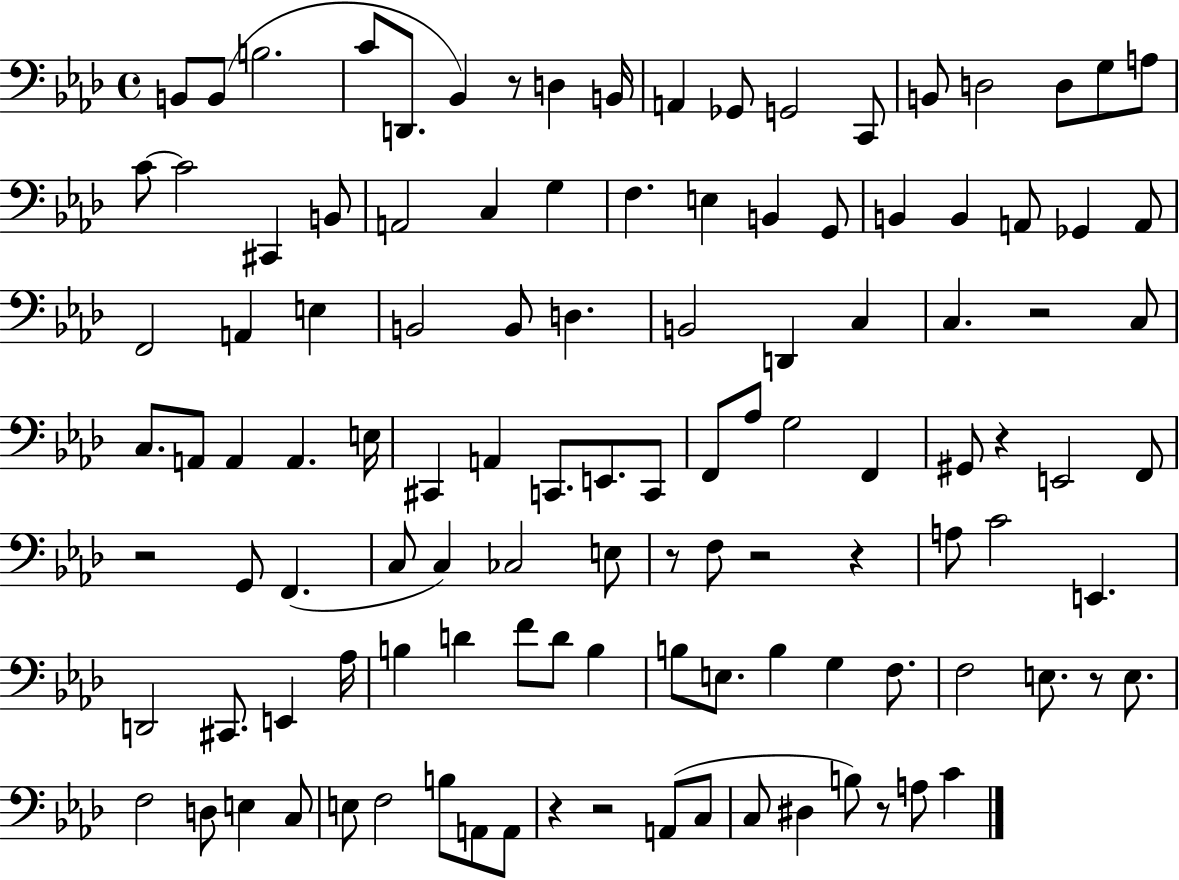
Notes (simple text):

B2/e B2/e B3/h. C4/e D2/e. Bb2/q R/e D3/q B2/s A2/q Gb2/e G2/h C2/e B2/e D3/h D3/e G3/e A3/e C4/e C4/h C#2/q B2/e A2/h C3/q G3/q F3/q. E3/q B2/q G2/e B2/q B2/q A2/e Gb2/q A2/e F2/h A2/q E3/q B2/h B2/e D3/q. B2/h D2/q C3/q C3/q. R/h C3/e C3/e. A2/e A2/q A2/q. E3/s C#2/q A2/q C2/e. E2/e. C2/e F2/e Ab3/e G3/h F2/q G#2/e R/q E2/h F2/e R/h G2/e F2/q. C3/e C3/q Cb3/h E3/e R/e F3/e R/h R/q A3/e C4/h E2/q. D2/h C#2/e. E2/q Ab3/s B3/q D4/q F4/e D4/e B3/q B3/e E3/e. B3/q G3/q F3/e. F3/h E3/e. R/e E3/e. F3/h D3/e E3/q C3/e E3/e F3/h B3/e A2/e A2/e R/q R/h A2/e C3/e C3/e D#3/q B3/e R/e A3/e C4/q